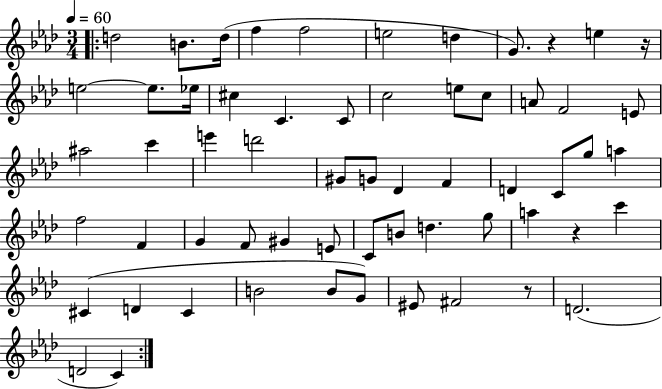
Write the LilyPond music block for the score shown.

{
  \clef treble
  \numericTimeSignature
  \time 3/4
  \key aes \major
  \tempo 4 = 60
  \repeat volta 2 { \bar ".|:" d''2 b'8. d''16( | f''4 f''2 | e''2 d''4 | g'8.) r4 e''4 r16 | \break e''2~ e''8. ees''16 | cis''4 c'4. c'8 | c''2 e''8 c''8 | a'8 f'2 e'8 | \break ais''2 c'''4 | e'''4 d'''2 | gis'8 g'8 des'4 f'4 | d'4 c'8 g''8 a''4 | \break f''2 f'4 | g'4 f'8 gis'4 e'8 | c'8 b'8 d''4. g''8 | a''4 r4 c'''4 | \break cis'4( d'4 cis'4 | b'2 b'8 g'8) | eis'8 fis'2 r8 | d'2.( | \break d'2 c'4) | }
}